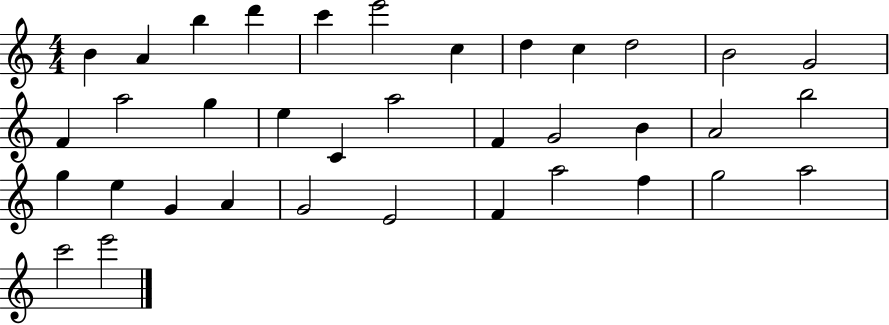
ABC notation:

X:1
T:
M:4/4
L:1/8
K:C
B2 A2 b2 d'2 | c'2 e'4 c2 | d2 c2 d4 | B4 G4 |
F2 a4 g2 | e2 C2 a4 | F2 G4 B2 | A4 b4 |
g2 e2 G2 A2 | G4 E4 | F2 a4 f2 | g4 a4 |
c'4 e'4 |]